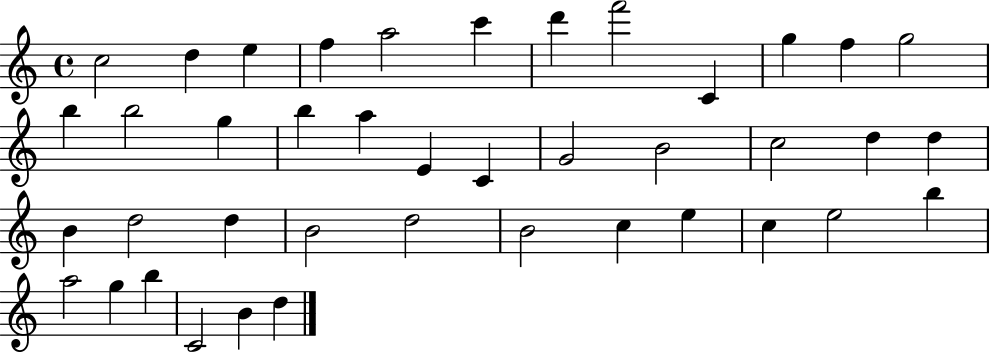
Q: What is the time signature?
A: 4/4